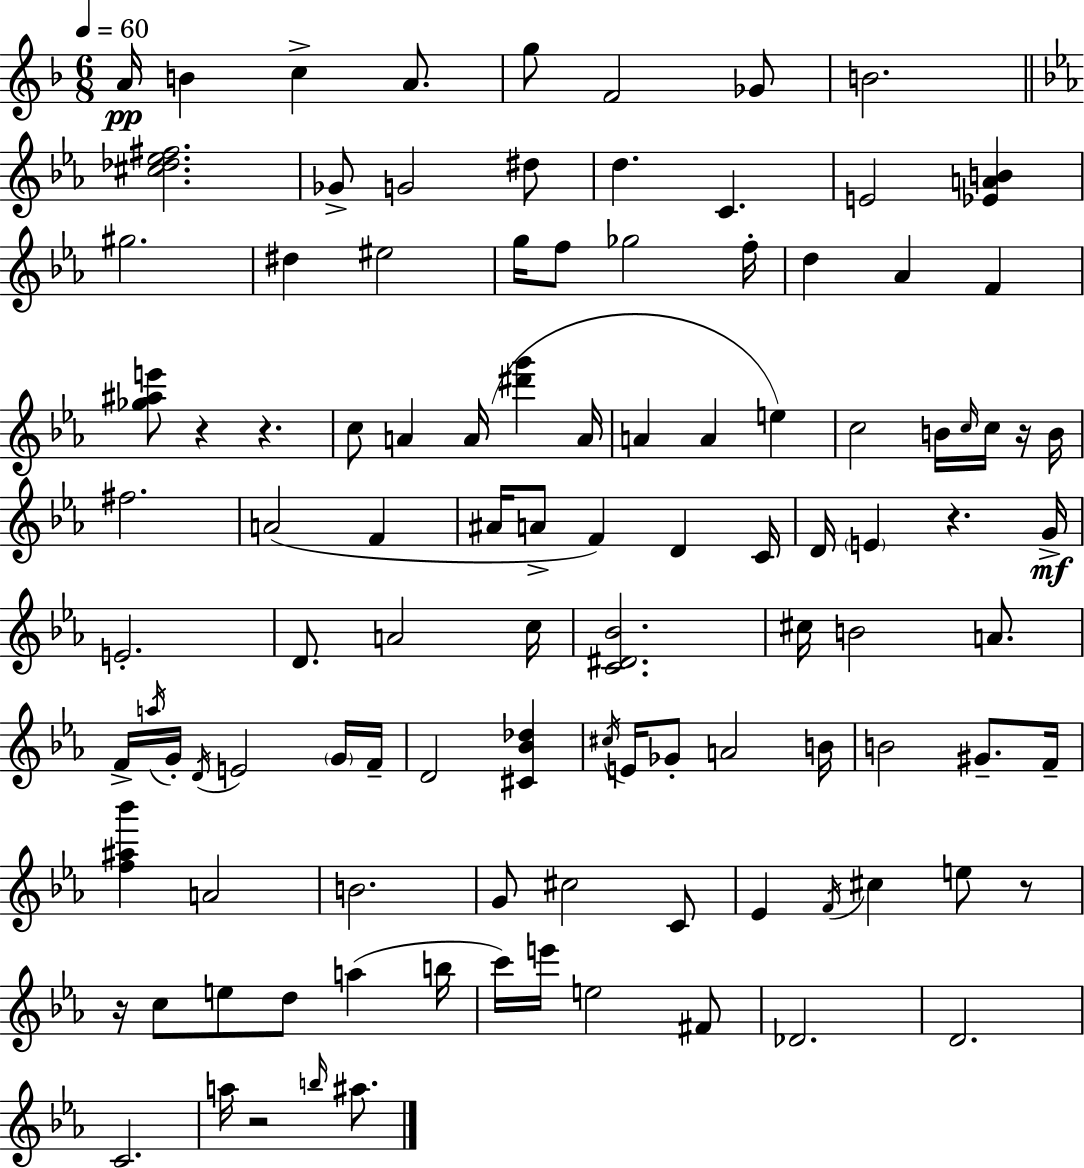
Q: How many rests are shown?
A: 7